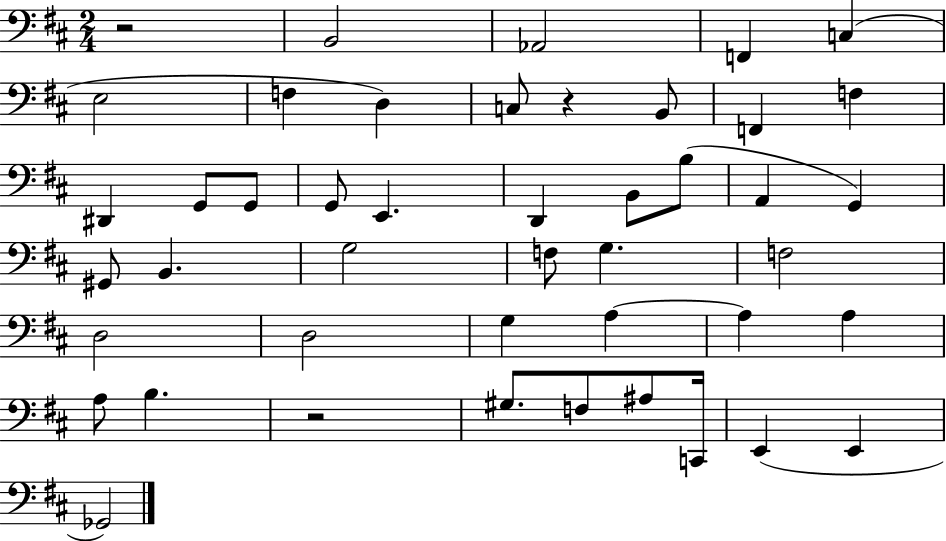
R/h B2/h Ab2/h F2/q C3/q E3/h F3/q D3/q C3/e R/q B2/e F2/q F3/q D#2/q G2/e G2/e G2/e E2/q. D2/q B2/e B3/e A2/q G2/q G#2/e B2/q. G3/h F3/e G3/q. F3/h D3/h D3/h G3/q A3/q A3/q A3/q A3/e B3/q. R/h G#3/e. F3/e A#3/e C2/s E2/q E2/q Gb2/h